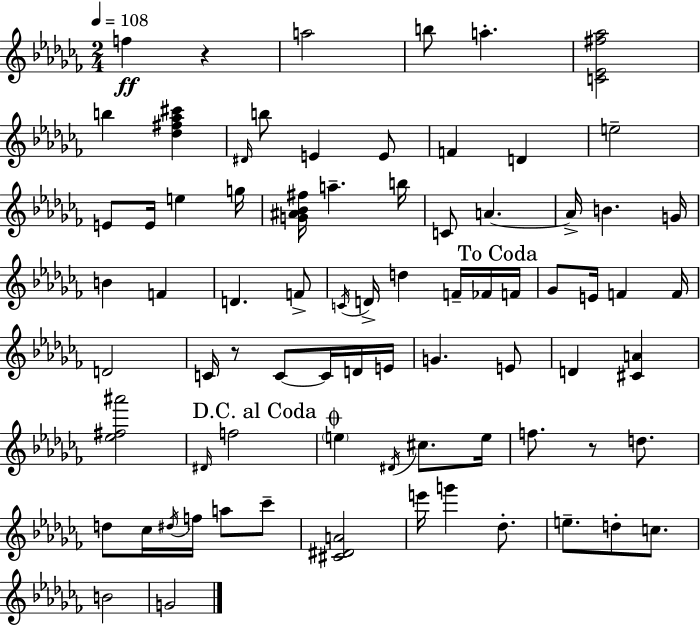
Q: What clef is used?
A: treble